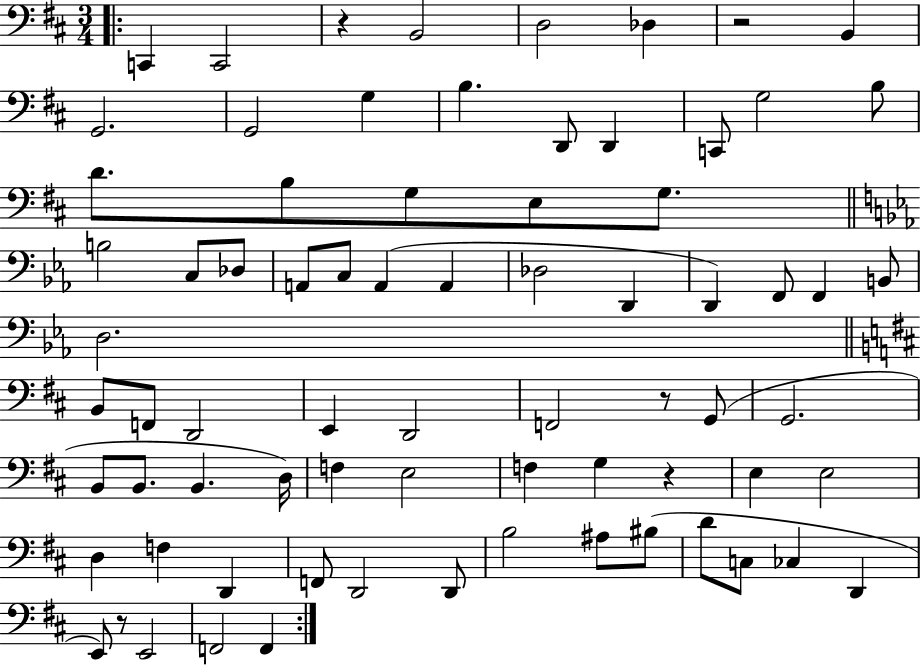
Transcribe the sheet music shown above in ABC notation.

X:1
T:
M:3/4
L:1/8
K:D clef=bass
|: =C,,2 =C,,4 | z2 B,,4 | D,4 _D,2 | z4 B,,2 |
G,,6 | G,,4 G,2 | B,3 D,, D,,2 | =C,, G,4 B, |
D3/2 B, G, E, G,3/2 ||
K:Eb clef=bass
=B,4 C, _D, | =A,, C, (=A,,2 =A,,2 | _D,4 =D,,2 | D,,2) F,, F,,2 =B,, |
D,6 ||
K:Bm clef=bass
B,, =F,, D,,4 | E,,2 D,,4 | =F,,4 z (G,, | G,,6 |
B,, B,,3/2 B,,3 D,/2) | =F,2 E,4 | =F,2 G,2 z2 | E,2 E,4 |
D,2 =F,2 D,,2 | =F,, D,,4 D,, | B,4 ^A, (^B, | D =C, _C,2 D,,2 |
E,,) z E,,4 | =F,,4 =F,,2 :|